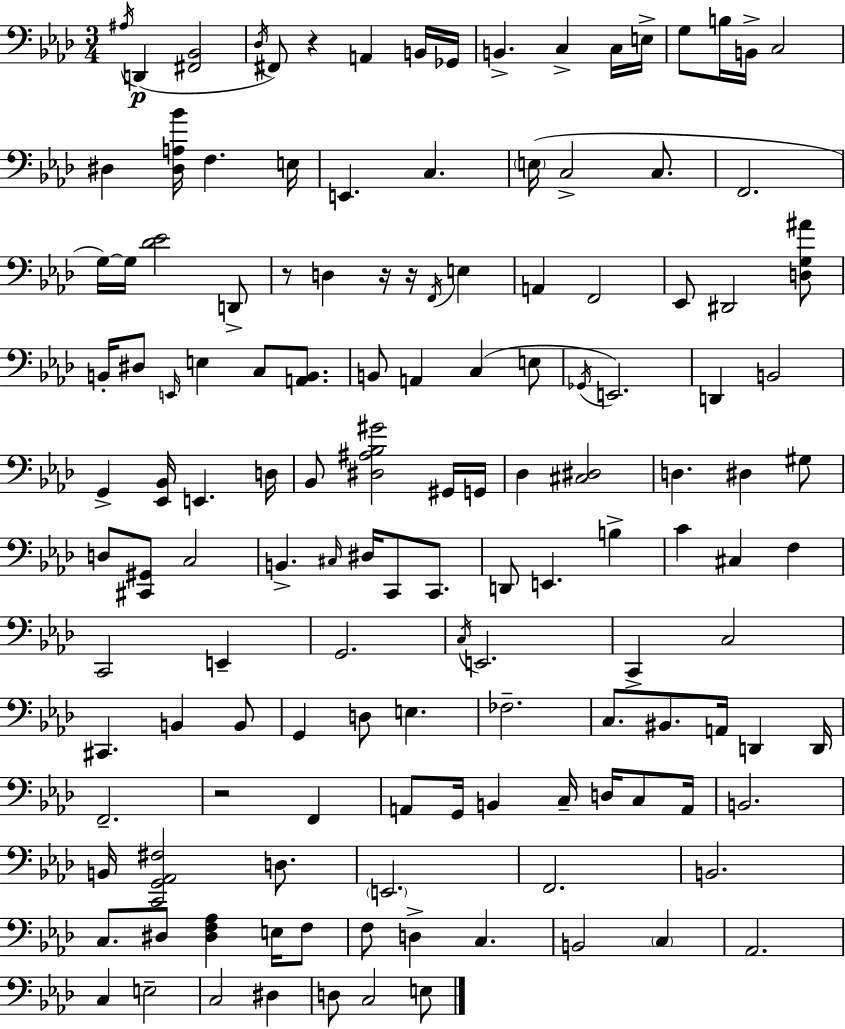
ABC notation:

X:1
T:
M:3/4
L:1/8
K:Ab clef=bass
{/^A,/2} (!p!=D,,2 [^F,,B,,]4 | {/D,/2} ^F,,) z2 =A,,2 =B,,/2 _G,,/2 | !accent!=B,,3 !accent!C,2 C,/2 !accent!=E,/2 | G, =B,/2 !accent!=B,,/2 C,4 |
^D,2 [^D,=A,B]/2 F,3 =E,/2 | =E,,3 C,3 | (=E,/2 !accent!C,4 C,3/2 | F,,6 |
G,/2-) G,/2 [DE]4 !accent!=D,, | z =D,2 z/2 z/2 {/F,,/2} =E,2 | =A,,2 F,,4 | E,, ^D,,4 [=D,G,^A] |
.=B,,/2 ^D, {=E,,/2} =E,2 C, [=A,,=B,,]3/2 | =B,, =A,,2 (C,2 =E, | {/_G,,/2} =E,,6) | =D,,2 =B,,4 |
!accent!G,,2 [E,,B,,]/2 =E,,3 =D,/2 | B,, [^D,^A,B,^G]4 ^G,,/2 =G,,/2 | D,2 [^C,^D,]4 | =D,3 ^D,2 ^G, |
=D, [^C,,^G,,] =C,4 | !accent!=B,,3 {^C,/2} ^D,/2 =C,, =C,,3/2 | =D,, =E,,3 !accent!=B,2 | C2 ^C,2 F,2 |
C,,4 !tenuto!=E,,2 | G,,6 | {/C,/2} =E,,6 | !accent!C,,2 C,4 |
^C,,3 =B,,2 =B,, | G,,2 =D, =E,3 | !tenuto!_F,6 | C,3/2 ^B,,3/2 =A,,/2 =D,,2 =D,,/2 |
!tenuto!F,,6 | z4 F,,2 | =A,, G,,/2 =B,,2 !tenuto!C,/2 =D,/2 C, =A,,/2 | =B,,6 |
=B,,/2 [C,,G,,A,,^F,]4 =D,3/2 | =E,,6 | F,,6 | =B,,6 |
C,3/2 ^D, [^D,F,A,]2 =E,/2 F, | F, !accent!=D,2 C,3 | =B,,4 C,2 | A,,6 |
C,2 !tenuto!=E,4 | C,4 ^D,2 | =D, C,4 =E, |]